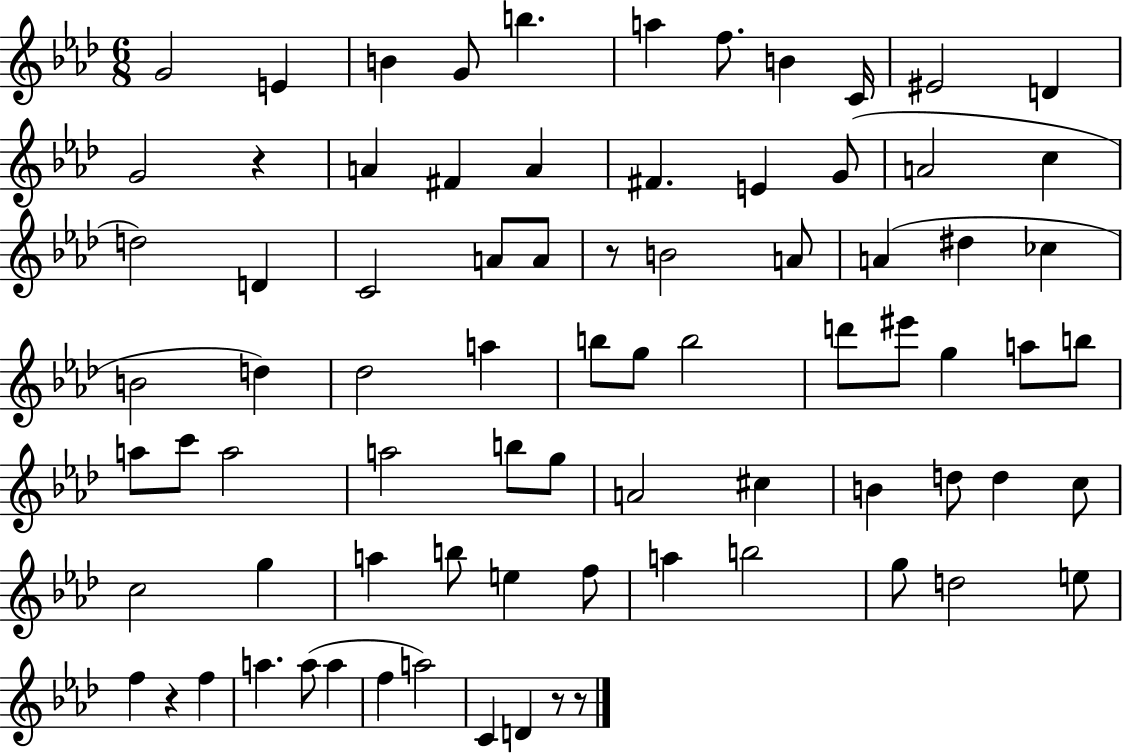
X:1
T:
M:6/8
L:1/8
K:Ab
G4 =E2 | =B2 G =b3 | =a2 f3/2 =B2 C/2 | ^E4 =D2 |
G4 z2 | =A2 ^F2 =A2 | ^F3 =E2 (G | =A4 c2 |
=d4) =D2 | C4 =A =A | z =B4 =A | (=A2 ^d2 _c2 |
=B4 =d2) | d4 =a2 | =b g =b4 | =d' ^e' g2 =a =b |
=a c' =a4 | =a4 =b g | =A4 ^c2 | =B2 =d =d2 c |
c4 g2 | =a2 =b =e2 f | =a2 =b4 | g =d4 =e |
f2 z2 f2 | =a3 (=a =a2 | f2 =a4) | C2 =D2 z z |]